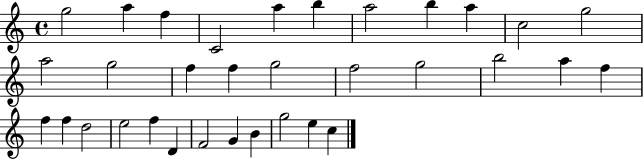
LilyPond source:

{
  \clef treble
  \time 4/4
  \defaultTimeSignature
  \key c \major
  g''2 a''4 f''4 | c'2 a''4 b''4 | a''2 b''4 a''4 | c''2 g''2 | \break a''2 g''2 | f''4 f''4 g''2 | f''2 g''2 | b''2 a''4 f''4 | \break f''4 f''4 d''2 | e''2 f''4 d'4 | f'2 g'4 b'4 | g''2 e''4 c''4 | \break \bar "|."
}